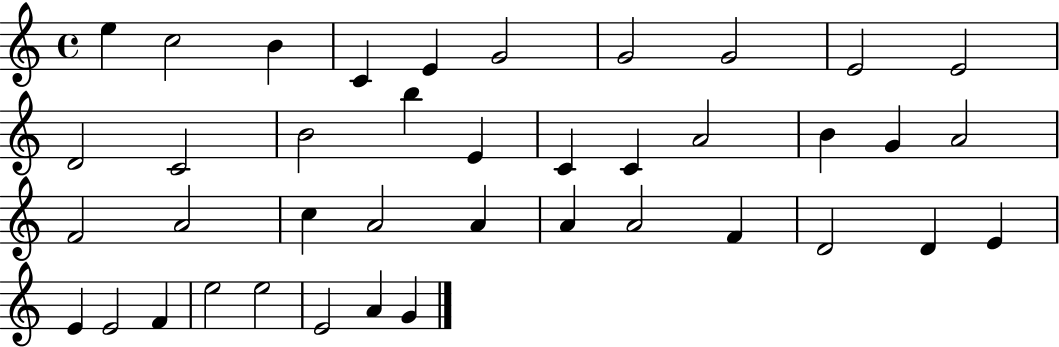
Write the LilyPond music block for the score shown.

{
  \clef treble
  \time 4/4
  \defaultTimeSignature
  \key c \major
  e''4 c''2 b'4 | c'4 e'4 g'2 | g'2 g'2 | e'2 e'2 | \break d'2 c'2 | b'2 b''4 e'4 | c'4 c'4 a'2 | b'4 g'4 a'2 | \break f'2 a'2 | c''4 a'2 a'4 | a'4 a'2 f'4 | d'2 d'4 e'4 | \break e'4 e'2 f'4 | e''2 e''2 | e'2 a'4 g'4 | \bar "|."
}